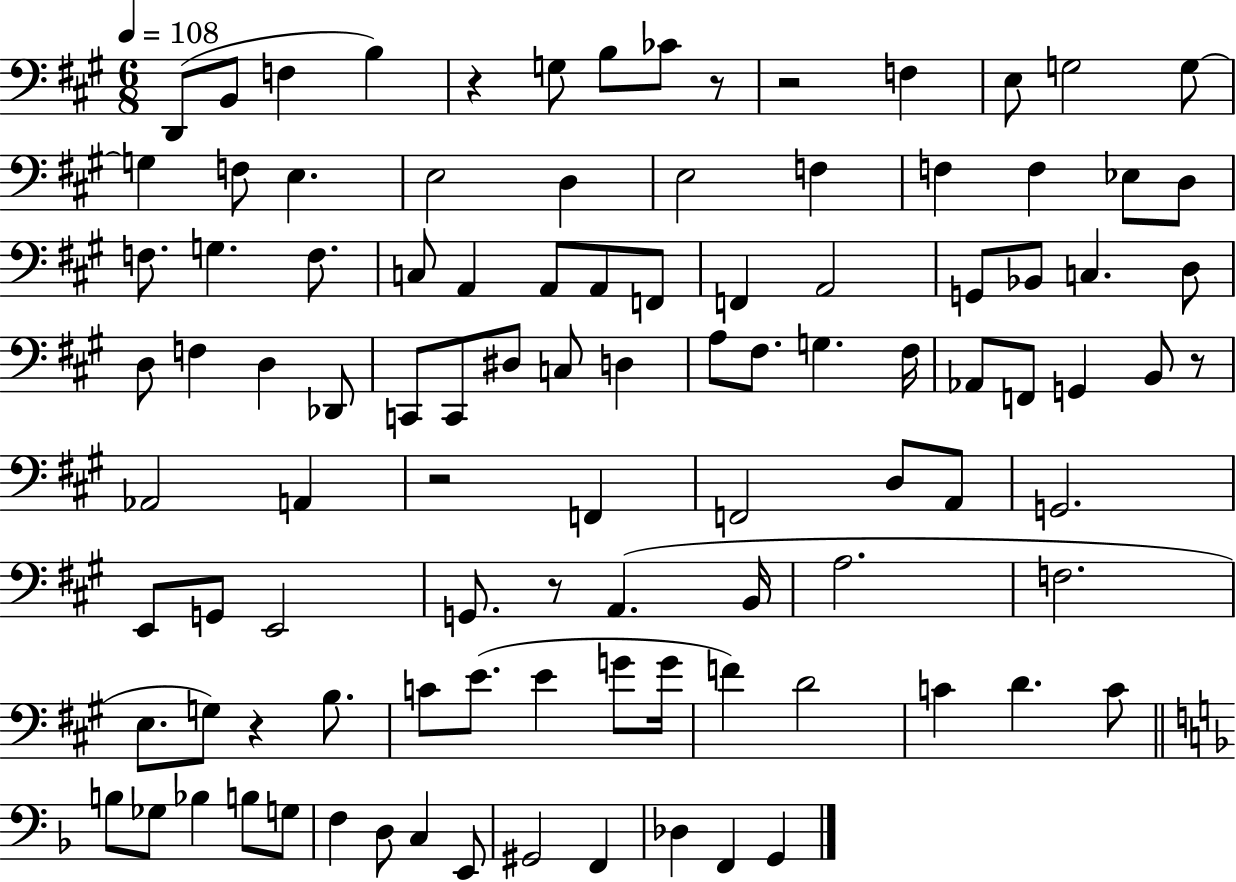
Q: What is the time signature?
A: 6/8